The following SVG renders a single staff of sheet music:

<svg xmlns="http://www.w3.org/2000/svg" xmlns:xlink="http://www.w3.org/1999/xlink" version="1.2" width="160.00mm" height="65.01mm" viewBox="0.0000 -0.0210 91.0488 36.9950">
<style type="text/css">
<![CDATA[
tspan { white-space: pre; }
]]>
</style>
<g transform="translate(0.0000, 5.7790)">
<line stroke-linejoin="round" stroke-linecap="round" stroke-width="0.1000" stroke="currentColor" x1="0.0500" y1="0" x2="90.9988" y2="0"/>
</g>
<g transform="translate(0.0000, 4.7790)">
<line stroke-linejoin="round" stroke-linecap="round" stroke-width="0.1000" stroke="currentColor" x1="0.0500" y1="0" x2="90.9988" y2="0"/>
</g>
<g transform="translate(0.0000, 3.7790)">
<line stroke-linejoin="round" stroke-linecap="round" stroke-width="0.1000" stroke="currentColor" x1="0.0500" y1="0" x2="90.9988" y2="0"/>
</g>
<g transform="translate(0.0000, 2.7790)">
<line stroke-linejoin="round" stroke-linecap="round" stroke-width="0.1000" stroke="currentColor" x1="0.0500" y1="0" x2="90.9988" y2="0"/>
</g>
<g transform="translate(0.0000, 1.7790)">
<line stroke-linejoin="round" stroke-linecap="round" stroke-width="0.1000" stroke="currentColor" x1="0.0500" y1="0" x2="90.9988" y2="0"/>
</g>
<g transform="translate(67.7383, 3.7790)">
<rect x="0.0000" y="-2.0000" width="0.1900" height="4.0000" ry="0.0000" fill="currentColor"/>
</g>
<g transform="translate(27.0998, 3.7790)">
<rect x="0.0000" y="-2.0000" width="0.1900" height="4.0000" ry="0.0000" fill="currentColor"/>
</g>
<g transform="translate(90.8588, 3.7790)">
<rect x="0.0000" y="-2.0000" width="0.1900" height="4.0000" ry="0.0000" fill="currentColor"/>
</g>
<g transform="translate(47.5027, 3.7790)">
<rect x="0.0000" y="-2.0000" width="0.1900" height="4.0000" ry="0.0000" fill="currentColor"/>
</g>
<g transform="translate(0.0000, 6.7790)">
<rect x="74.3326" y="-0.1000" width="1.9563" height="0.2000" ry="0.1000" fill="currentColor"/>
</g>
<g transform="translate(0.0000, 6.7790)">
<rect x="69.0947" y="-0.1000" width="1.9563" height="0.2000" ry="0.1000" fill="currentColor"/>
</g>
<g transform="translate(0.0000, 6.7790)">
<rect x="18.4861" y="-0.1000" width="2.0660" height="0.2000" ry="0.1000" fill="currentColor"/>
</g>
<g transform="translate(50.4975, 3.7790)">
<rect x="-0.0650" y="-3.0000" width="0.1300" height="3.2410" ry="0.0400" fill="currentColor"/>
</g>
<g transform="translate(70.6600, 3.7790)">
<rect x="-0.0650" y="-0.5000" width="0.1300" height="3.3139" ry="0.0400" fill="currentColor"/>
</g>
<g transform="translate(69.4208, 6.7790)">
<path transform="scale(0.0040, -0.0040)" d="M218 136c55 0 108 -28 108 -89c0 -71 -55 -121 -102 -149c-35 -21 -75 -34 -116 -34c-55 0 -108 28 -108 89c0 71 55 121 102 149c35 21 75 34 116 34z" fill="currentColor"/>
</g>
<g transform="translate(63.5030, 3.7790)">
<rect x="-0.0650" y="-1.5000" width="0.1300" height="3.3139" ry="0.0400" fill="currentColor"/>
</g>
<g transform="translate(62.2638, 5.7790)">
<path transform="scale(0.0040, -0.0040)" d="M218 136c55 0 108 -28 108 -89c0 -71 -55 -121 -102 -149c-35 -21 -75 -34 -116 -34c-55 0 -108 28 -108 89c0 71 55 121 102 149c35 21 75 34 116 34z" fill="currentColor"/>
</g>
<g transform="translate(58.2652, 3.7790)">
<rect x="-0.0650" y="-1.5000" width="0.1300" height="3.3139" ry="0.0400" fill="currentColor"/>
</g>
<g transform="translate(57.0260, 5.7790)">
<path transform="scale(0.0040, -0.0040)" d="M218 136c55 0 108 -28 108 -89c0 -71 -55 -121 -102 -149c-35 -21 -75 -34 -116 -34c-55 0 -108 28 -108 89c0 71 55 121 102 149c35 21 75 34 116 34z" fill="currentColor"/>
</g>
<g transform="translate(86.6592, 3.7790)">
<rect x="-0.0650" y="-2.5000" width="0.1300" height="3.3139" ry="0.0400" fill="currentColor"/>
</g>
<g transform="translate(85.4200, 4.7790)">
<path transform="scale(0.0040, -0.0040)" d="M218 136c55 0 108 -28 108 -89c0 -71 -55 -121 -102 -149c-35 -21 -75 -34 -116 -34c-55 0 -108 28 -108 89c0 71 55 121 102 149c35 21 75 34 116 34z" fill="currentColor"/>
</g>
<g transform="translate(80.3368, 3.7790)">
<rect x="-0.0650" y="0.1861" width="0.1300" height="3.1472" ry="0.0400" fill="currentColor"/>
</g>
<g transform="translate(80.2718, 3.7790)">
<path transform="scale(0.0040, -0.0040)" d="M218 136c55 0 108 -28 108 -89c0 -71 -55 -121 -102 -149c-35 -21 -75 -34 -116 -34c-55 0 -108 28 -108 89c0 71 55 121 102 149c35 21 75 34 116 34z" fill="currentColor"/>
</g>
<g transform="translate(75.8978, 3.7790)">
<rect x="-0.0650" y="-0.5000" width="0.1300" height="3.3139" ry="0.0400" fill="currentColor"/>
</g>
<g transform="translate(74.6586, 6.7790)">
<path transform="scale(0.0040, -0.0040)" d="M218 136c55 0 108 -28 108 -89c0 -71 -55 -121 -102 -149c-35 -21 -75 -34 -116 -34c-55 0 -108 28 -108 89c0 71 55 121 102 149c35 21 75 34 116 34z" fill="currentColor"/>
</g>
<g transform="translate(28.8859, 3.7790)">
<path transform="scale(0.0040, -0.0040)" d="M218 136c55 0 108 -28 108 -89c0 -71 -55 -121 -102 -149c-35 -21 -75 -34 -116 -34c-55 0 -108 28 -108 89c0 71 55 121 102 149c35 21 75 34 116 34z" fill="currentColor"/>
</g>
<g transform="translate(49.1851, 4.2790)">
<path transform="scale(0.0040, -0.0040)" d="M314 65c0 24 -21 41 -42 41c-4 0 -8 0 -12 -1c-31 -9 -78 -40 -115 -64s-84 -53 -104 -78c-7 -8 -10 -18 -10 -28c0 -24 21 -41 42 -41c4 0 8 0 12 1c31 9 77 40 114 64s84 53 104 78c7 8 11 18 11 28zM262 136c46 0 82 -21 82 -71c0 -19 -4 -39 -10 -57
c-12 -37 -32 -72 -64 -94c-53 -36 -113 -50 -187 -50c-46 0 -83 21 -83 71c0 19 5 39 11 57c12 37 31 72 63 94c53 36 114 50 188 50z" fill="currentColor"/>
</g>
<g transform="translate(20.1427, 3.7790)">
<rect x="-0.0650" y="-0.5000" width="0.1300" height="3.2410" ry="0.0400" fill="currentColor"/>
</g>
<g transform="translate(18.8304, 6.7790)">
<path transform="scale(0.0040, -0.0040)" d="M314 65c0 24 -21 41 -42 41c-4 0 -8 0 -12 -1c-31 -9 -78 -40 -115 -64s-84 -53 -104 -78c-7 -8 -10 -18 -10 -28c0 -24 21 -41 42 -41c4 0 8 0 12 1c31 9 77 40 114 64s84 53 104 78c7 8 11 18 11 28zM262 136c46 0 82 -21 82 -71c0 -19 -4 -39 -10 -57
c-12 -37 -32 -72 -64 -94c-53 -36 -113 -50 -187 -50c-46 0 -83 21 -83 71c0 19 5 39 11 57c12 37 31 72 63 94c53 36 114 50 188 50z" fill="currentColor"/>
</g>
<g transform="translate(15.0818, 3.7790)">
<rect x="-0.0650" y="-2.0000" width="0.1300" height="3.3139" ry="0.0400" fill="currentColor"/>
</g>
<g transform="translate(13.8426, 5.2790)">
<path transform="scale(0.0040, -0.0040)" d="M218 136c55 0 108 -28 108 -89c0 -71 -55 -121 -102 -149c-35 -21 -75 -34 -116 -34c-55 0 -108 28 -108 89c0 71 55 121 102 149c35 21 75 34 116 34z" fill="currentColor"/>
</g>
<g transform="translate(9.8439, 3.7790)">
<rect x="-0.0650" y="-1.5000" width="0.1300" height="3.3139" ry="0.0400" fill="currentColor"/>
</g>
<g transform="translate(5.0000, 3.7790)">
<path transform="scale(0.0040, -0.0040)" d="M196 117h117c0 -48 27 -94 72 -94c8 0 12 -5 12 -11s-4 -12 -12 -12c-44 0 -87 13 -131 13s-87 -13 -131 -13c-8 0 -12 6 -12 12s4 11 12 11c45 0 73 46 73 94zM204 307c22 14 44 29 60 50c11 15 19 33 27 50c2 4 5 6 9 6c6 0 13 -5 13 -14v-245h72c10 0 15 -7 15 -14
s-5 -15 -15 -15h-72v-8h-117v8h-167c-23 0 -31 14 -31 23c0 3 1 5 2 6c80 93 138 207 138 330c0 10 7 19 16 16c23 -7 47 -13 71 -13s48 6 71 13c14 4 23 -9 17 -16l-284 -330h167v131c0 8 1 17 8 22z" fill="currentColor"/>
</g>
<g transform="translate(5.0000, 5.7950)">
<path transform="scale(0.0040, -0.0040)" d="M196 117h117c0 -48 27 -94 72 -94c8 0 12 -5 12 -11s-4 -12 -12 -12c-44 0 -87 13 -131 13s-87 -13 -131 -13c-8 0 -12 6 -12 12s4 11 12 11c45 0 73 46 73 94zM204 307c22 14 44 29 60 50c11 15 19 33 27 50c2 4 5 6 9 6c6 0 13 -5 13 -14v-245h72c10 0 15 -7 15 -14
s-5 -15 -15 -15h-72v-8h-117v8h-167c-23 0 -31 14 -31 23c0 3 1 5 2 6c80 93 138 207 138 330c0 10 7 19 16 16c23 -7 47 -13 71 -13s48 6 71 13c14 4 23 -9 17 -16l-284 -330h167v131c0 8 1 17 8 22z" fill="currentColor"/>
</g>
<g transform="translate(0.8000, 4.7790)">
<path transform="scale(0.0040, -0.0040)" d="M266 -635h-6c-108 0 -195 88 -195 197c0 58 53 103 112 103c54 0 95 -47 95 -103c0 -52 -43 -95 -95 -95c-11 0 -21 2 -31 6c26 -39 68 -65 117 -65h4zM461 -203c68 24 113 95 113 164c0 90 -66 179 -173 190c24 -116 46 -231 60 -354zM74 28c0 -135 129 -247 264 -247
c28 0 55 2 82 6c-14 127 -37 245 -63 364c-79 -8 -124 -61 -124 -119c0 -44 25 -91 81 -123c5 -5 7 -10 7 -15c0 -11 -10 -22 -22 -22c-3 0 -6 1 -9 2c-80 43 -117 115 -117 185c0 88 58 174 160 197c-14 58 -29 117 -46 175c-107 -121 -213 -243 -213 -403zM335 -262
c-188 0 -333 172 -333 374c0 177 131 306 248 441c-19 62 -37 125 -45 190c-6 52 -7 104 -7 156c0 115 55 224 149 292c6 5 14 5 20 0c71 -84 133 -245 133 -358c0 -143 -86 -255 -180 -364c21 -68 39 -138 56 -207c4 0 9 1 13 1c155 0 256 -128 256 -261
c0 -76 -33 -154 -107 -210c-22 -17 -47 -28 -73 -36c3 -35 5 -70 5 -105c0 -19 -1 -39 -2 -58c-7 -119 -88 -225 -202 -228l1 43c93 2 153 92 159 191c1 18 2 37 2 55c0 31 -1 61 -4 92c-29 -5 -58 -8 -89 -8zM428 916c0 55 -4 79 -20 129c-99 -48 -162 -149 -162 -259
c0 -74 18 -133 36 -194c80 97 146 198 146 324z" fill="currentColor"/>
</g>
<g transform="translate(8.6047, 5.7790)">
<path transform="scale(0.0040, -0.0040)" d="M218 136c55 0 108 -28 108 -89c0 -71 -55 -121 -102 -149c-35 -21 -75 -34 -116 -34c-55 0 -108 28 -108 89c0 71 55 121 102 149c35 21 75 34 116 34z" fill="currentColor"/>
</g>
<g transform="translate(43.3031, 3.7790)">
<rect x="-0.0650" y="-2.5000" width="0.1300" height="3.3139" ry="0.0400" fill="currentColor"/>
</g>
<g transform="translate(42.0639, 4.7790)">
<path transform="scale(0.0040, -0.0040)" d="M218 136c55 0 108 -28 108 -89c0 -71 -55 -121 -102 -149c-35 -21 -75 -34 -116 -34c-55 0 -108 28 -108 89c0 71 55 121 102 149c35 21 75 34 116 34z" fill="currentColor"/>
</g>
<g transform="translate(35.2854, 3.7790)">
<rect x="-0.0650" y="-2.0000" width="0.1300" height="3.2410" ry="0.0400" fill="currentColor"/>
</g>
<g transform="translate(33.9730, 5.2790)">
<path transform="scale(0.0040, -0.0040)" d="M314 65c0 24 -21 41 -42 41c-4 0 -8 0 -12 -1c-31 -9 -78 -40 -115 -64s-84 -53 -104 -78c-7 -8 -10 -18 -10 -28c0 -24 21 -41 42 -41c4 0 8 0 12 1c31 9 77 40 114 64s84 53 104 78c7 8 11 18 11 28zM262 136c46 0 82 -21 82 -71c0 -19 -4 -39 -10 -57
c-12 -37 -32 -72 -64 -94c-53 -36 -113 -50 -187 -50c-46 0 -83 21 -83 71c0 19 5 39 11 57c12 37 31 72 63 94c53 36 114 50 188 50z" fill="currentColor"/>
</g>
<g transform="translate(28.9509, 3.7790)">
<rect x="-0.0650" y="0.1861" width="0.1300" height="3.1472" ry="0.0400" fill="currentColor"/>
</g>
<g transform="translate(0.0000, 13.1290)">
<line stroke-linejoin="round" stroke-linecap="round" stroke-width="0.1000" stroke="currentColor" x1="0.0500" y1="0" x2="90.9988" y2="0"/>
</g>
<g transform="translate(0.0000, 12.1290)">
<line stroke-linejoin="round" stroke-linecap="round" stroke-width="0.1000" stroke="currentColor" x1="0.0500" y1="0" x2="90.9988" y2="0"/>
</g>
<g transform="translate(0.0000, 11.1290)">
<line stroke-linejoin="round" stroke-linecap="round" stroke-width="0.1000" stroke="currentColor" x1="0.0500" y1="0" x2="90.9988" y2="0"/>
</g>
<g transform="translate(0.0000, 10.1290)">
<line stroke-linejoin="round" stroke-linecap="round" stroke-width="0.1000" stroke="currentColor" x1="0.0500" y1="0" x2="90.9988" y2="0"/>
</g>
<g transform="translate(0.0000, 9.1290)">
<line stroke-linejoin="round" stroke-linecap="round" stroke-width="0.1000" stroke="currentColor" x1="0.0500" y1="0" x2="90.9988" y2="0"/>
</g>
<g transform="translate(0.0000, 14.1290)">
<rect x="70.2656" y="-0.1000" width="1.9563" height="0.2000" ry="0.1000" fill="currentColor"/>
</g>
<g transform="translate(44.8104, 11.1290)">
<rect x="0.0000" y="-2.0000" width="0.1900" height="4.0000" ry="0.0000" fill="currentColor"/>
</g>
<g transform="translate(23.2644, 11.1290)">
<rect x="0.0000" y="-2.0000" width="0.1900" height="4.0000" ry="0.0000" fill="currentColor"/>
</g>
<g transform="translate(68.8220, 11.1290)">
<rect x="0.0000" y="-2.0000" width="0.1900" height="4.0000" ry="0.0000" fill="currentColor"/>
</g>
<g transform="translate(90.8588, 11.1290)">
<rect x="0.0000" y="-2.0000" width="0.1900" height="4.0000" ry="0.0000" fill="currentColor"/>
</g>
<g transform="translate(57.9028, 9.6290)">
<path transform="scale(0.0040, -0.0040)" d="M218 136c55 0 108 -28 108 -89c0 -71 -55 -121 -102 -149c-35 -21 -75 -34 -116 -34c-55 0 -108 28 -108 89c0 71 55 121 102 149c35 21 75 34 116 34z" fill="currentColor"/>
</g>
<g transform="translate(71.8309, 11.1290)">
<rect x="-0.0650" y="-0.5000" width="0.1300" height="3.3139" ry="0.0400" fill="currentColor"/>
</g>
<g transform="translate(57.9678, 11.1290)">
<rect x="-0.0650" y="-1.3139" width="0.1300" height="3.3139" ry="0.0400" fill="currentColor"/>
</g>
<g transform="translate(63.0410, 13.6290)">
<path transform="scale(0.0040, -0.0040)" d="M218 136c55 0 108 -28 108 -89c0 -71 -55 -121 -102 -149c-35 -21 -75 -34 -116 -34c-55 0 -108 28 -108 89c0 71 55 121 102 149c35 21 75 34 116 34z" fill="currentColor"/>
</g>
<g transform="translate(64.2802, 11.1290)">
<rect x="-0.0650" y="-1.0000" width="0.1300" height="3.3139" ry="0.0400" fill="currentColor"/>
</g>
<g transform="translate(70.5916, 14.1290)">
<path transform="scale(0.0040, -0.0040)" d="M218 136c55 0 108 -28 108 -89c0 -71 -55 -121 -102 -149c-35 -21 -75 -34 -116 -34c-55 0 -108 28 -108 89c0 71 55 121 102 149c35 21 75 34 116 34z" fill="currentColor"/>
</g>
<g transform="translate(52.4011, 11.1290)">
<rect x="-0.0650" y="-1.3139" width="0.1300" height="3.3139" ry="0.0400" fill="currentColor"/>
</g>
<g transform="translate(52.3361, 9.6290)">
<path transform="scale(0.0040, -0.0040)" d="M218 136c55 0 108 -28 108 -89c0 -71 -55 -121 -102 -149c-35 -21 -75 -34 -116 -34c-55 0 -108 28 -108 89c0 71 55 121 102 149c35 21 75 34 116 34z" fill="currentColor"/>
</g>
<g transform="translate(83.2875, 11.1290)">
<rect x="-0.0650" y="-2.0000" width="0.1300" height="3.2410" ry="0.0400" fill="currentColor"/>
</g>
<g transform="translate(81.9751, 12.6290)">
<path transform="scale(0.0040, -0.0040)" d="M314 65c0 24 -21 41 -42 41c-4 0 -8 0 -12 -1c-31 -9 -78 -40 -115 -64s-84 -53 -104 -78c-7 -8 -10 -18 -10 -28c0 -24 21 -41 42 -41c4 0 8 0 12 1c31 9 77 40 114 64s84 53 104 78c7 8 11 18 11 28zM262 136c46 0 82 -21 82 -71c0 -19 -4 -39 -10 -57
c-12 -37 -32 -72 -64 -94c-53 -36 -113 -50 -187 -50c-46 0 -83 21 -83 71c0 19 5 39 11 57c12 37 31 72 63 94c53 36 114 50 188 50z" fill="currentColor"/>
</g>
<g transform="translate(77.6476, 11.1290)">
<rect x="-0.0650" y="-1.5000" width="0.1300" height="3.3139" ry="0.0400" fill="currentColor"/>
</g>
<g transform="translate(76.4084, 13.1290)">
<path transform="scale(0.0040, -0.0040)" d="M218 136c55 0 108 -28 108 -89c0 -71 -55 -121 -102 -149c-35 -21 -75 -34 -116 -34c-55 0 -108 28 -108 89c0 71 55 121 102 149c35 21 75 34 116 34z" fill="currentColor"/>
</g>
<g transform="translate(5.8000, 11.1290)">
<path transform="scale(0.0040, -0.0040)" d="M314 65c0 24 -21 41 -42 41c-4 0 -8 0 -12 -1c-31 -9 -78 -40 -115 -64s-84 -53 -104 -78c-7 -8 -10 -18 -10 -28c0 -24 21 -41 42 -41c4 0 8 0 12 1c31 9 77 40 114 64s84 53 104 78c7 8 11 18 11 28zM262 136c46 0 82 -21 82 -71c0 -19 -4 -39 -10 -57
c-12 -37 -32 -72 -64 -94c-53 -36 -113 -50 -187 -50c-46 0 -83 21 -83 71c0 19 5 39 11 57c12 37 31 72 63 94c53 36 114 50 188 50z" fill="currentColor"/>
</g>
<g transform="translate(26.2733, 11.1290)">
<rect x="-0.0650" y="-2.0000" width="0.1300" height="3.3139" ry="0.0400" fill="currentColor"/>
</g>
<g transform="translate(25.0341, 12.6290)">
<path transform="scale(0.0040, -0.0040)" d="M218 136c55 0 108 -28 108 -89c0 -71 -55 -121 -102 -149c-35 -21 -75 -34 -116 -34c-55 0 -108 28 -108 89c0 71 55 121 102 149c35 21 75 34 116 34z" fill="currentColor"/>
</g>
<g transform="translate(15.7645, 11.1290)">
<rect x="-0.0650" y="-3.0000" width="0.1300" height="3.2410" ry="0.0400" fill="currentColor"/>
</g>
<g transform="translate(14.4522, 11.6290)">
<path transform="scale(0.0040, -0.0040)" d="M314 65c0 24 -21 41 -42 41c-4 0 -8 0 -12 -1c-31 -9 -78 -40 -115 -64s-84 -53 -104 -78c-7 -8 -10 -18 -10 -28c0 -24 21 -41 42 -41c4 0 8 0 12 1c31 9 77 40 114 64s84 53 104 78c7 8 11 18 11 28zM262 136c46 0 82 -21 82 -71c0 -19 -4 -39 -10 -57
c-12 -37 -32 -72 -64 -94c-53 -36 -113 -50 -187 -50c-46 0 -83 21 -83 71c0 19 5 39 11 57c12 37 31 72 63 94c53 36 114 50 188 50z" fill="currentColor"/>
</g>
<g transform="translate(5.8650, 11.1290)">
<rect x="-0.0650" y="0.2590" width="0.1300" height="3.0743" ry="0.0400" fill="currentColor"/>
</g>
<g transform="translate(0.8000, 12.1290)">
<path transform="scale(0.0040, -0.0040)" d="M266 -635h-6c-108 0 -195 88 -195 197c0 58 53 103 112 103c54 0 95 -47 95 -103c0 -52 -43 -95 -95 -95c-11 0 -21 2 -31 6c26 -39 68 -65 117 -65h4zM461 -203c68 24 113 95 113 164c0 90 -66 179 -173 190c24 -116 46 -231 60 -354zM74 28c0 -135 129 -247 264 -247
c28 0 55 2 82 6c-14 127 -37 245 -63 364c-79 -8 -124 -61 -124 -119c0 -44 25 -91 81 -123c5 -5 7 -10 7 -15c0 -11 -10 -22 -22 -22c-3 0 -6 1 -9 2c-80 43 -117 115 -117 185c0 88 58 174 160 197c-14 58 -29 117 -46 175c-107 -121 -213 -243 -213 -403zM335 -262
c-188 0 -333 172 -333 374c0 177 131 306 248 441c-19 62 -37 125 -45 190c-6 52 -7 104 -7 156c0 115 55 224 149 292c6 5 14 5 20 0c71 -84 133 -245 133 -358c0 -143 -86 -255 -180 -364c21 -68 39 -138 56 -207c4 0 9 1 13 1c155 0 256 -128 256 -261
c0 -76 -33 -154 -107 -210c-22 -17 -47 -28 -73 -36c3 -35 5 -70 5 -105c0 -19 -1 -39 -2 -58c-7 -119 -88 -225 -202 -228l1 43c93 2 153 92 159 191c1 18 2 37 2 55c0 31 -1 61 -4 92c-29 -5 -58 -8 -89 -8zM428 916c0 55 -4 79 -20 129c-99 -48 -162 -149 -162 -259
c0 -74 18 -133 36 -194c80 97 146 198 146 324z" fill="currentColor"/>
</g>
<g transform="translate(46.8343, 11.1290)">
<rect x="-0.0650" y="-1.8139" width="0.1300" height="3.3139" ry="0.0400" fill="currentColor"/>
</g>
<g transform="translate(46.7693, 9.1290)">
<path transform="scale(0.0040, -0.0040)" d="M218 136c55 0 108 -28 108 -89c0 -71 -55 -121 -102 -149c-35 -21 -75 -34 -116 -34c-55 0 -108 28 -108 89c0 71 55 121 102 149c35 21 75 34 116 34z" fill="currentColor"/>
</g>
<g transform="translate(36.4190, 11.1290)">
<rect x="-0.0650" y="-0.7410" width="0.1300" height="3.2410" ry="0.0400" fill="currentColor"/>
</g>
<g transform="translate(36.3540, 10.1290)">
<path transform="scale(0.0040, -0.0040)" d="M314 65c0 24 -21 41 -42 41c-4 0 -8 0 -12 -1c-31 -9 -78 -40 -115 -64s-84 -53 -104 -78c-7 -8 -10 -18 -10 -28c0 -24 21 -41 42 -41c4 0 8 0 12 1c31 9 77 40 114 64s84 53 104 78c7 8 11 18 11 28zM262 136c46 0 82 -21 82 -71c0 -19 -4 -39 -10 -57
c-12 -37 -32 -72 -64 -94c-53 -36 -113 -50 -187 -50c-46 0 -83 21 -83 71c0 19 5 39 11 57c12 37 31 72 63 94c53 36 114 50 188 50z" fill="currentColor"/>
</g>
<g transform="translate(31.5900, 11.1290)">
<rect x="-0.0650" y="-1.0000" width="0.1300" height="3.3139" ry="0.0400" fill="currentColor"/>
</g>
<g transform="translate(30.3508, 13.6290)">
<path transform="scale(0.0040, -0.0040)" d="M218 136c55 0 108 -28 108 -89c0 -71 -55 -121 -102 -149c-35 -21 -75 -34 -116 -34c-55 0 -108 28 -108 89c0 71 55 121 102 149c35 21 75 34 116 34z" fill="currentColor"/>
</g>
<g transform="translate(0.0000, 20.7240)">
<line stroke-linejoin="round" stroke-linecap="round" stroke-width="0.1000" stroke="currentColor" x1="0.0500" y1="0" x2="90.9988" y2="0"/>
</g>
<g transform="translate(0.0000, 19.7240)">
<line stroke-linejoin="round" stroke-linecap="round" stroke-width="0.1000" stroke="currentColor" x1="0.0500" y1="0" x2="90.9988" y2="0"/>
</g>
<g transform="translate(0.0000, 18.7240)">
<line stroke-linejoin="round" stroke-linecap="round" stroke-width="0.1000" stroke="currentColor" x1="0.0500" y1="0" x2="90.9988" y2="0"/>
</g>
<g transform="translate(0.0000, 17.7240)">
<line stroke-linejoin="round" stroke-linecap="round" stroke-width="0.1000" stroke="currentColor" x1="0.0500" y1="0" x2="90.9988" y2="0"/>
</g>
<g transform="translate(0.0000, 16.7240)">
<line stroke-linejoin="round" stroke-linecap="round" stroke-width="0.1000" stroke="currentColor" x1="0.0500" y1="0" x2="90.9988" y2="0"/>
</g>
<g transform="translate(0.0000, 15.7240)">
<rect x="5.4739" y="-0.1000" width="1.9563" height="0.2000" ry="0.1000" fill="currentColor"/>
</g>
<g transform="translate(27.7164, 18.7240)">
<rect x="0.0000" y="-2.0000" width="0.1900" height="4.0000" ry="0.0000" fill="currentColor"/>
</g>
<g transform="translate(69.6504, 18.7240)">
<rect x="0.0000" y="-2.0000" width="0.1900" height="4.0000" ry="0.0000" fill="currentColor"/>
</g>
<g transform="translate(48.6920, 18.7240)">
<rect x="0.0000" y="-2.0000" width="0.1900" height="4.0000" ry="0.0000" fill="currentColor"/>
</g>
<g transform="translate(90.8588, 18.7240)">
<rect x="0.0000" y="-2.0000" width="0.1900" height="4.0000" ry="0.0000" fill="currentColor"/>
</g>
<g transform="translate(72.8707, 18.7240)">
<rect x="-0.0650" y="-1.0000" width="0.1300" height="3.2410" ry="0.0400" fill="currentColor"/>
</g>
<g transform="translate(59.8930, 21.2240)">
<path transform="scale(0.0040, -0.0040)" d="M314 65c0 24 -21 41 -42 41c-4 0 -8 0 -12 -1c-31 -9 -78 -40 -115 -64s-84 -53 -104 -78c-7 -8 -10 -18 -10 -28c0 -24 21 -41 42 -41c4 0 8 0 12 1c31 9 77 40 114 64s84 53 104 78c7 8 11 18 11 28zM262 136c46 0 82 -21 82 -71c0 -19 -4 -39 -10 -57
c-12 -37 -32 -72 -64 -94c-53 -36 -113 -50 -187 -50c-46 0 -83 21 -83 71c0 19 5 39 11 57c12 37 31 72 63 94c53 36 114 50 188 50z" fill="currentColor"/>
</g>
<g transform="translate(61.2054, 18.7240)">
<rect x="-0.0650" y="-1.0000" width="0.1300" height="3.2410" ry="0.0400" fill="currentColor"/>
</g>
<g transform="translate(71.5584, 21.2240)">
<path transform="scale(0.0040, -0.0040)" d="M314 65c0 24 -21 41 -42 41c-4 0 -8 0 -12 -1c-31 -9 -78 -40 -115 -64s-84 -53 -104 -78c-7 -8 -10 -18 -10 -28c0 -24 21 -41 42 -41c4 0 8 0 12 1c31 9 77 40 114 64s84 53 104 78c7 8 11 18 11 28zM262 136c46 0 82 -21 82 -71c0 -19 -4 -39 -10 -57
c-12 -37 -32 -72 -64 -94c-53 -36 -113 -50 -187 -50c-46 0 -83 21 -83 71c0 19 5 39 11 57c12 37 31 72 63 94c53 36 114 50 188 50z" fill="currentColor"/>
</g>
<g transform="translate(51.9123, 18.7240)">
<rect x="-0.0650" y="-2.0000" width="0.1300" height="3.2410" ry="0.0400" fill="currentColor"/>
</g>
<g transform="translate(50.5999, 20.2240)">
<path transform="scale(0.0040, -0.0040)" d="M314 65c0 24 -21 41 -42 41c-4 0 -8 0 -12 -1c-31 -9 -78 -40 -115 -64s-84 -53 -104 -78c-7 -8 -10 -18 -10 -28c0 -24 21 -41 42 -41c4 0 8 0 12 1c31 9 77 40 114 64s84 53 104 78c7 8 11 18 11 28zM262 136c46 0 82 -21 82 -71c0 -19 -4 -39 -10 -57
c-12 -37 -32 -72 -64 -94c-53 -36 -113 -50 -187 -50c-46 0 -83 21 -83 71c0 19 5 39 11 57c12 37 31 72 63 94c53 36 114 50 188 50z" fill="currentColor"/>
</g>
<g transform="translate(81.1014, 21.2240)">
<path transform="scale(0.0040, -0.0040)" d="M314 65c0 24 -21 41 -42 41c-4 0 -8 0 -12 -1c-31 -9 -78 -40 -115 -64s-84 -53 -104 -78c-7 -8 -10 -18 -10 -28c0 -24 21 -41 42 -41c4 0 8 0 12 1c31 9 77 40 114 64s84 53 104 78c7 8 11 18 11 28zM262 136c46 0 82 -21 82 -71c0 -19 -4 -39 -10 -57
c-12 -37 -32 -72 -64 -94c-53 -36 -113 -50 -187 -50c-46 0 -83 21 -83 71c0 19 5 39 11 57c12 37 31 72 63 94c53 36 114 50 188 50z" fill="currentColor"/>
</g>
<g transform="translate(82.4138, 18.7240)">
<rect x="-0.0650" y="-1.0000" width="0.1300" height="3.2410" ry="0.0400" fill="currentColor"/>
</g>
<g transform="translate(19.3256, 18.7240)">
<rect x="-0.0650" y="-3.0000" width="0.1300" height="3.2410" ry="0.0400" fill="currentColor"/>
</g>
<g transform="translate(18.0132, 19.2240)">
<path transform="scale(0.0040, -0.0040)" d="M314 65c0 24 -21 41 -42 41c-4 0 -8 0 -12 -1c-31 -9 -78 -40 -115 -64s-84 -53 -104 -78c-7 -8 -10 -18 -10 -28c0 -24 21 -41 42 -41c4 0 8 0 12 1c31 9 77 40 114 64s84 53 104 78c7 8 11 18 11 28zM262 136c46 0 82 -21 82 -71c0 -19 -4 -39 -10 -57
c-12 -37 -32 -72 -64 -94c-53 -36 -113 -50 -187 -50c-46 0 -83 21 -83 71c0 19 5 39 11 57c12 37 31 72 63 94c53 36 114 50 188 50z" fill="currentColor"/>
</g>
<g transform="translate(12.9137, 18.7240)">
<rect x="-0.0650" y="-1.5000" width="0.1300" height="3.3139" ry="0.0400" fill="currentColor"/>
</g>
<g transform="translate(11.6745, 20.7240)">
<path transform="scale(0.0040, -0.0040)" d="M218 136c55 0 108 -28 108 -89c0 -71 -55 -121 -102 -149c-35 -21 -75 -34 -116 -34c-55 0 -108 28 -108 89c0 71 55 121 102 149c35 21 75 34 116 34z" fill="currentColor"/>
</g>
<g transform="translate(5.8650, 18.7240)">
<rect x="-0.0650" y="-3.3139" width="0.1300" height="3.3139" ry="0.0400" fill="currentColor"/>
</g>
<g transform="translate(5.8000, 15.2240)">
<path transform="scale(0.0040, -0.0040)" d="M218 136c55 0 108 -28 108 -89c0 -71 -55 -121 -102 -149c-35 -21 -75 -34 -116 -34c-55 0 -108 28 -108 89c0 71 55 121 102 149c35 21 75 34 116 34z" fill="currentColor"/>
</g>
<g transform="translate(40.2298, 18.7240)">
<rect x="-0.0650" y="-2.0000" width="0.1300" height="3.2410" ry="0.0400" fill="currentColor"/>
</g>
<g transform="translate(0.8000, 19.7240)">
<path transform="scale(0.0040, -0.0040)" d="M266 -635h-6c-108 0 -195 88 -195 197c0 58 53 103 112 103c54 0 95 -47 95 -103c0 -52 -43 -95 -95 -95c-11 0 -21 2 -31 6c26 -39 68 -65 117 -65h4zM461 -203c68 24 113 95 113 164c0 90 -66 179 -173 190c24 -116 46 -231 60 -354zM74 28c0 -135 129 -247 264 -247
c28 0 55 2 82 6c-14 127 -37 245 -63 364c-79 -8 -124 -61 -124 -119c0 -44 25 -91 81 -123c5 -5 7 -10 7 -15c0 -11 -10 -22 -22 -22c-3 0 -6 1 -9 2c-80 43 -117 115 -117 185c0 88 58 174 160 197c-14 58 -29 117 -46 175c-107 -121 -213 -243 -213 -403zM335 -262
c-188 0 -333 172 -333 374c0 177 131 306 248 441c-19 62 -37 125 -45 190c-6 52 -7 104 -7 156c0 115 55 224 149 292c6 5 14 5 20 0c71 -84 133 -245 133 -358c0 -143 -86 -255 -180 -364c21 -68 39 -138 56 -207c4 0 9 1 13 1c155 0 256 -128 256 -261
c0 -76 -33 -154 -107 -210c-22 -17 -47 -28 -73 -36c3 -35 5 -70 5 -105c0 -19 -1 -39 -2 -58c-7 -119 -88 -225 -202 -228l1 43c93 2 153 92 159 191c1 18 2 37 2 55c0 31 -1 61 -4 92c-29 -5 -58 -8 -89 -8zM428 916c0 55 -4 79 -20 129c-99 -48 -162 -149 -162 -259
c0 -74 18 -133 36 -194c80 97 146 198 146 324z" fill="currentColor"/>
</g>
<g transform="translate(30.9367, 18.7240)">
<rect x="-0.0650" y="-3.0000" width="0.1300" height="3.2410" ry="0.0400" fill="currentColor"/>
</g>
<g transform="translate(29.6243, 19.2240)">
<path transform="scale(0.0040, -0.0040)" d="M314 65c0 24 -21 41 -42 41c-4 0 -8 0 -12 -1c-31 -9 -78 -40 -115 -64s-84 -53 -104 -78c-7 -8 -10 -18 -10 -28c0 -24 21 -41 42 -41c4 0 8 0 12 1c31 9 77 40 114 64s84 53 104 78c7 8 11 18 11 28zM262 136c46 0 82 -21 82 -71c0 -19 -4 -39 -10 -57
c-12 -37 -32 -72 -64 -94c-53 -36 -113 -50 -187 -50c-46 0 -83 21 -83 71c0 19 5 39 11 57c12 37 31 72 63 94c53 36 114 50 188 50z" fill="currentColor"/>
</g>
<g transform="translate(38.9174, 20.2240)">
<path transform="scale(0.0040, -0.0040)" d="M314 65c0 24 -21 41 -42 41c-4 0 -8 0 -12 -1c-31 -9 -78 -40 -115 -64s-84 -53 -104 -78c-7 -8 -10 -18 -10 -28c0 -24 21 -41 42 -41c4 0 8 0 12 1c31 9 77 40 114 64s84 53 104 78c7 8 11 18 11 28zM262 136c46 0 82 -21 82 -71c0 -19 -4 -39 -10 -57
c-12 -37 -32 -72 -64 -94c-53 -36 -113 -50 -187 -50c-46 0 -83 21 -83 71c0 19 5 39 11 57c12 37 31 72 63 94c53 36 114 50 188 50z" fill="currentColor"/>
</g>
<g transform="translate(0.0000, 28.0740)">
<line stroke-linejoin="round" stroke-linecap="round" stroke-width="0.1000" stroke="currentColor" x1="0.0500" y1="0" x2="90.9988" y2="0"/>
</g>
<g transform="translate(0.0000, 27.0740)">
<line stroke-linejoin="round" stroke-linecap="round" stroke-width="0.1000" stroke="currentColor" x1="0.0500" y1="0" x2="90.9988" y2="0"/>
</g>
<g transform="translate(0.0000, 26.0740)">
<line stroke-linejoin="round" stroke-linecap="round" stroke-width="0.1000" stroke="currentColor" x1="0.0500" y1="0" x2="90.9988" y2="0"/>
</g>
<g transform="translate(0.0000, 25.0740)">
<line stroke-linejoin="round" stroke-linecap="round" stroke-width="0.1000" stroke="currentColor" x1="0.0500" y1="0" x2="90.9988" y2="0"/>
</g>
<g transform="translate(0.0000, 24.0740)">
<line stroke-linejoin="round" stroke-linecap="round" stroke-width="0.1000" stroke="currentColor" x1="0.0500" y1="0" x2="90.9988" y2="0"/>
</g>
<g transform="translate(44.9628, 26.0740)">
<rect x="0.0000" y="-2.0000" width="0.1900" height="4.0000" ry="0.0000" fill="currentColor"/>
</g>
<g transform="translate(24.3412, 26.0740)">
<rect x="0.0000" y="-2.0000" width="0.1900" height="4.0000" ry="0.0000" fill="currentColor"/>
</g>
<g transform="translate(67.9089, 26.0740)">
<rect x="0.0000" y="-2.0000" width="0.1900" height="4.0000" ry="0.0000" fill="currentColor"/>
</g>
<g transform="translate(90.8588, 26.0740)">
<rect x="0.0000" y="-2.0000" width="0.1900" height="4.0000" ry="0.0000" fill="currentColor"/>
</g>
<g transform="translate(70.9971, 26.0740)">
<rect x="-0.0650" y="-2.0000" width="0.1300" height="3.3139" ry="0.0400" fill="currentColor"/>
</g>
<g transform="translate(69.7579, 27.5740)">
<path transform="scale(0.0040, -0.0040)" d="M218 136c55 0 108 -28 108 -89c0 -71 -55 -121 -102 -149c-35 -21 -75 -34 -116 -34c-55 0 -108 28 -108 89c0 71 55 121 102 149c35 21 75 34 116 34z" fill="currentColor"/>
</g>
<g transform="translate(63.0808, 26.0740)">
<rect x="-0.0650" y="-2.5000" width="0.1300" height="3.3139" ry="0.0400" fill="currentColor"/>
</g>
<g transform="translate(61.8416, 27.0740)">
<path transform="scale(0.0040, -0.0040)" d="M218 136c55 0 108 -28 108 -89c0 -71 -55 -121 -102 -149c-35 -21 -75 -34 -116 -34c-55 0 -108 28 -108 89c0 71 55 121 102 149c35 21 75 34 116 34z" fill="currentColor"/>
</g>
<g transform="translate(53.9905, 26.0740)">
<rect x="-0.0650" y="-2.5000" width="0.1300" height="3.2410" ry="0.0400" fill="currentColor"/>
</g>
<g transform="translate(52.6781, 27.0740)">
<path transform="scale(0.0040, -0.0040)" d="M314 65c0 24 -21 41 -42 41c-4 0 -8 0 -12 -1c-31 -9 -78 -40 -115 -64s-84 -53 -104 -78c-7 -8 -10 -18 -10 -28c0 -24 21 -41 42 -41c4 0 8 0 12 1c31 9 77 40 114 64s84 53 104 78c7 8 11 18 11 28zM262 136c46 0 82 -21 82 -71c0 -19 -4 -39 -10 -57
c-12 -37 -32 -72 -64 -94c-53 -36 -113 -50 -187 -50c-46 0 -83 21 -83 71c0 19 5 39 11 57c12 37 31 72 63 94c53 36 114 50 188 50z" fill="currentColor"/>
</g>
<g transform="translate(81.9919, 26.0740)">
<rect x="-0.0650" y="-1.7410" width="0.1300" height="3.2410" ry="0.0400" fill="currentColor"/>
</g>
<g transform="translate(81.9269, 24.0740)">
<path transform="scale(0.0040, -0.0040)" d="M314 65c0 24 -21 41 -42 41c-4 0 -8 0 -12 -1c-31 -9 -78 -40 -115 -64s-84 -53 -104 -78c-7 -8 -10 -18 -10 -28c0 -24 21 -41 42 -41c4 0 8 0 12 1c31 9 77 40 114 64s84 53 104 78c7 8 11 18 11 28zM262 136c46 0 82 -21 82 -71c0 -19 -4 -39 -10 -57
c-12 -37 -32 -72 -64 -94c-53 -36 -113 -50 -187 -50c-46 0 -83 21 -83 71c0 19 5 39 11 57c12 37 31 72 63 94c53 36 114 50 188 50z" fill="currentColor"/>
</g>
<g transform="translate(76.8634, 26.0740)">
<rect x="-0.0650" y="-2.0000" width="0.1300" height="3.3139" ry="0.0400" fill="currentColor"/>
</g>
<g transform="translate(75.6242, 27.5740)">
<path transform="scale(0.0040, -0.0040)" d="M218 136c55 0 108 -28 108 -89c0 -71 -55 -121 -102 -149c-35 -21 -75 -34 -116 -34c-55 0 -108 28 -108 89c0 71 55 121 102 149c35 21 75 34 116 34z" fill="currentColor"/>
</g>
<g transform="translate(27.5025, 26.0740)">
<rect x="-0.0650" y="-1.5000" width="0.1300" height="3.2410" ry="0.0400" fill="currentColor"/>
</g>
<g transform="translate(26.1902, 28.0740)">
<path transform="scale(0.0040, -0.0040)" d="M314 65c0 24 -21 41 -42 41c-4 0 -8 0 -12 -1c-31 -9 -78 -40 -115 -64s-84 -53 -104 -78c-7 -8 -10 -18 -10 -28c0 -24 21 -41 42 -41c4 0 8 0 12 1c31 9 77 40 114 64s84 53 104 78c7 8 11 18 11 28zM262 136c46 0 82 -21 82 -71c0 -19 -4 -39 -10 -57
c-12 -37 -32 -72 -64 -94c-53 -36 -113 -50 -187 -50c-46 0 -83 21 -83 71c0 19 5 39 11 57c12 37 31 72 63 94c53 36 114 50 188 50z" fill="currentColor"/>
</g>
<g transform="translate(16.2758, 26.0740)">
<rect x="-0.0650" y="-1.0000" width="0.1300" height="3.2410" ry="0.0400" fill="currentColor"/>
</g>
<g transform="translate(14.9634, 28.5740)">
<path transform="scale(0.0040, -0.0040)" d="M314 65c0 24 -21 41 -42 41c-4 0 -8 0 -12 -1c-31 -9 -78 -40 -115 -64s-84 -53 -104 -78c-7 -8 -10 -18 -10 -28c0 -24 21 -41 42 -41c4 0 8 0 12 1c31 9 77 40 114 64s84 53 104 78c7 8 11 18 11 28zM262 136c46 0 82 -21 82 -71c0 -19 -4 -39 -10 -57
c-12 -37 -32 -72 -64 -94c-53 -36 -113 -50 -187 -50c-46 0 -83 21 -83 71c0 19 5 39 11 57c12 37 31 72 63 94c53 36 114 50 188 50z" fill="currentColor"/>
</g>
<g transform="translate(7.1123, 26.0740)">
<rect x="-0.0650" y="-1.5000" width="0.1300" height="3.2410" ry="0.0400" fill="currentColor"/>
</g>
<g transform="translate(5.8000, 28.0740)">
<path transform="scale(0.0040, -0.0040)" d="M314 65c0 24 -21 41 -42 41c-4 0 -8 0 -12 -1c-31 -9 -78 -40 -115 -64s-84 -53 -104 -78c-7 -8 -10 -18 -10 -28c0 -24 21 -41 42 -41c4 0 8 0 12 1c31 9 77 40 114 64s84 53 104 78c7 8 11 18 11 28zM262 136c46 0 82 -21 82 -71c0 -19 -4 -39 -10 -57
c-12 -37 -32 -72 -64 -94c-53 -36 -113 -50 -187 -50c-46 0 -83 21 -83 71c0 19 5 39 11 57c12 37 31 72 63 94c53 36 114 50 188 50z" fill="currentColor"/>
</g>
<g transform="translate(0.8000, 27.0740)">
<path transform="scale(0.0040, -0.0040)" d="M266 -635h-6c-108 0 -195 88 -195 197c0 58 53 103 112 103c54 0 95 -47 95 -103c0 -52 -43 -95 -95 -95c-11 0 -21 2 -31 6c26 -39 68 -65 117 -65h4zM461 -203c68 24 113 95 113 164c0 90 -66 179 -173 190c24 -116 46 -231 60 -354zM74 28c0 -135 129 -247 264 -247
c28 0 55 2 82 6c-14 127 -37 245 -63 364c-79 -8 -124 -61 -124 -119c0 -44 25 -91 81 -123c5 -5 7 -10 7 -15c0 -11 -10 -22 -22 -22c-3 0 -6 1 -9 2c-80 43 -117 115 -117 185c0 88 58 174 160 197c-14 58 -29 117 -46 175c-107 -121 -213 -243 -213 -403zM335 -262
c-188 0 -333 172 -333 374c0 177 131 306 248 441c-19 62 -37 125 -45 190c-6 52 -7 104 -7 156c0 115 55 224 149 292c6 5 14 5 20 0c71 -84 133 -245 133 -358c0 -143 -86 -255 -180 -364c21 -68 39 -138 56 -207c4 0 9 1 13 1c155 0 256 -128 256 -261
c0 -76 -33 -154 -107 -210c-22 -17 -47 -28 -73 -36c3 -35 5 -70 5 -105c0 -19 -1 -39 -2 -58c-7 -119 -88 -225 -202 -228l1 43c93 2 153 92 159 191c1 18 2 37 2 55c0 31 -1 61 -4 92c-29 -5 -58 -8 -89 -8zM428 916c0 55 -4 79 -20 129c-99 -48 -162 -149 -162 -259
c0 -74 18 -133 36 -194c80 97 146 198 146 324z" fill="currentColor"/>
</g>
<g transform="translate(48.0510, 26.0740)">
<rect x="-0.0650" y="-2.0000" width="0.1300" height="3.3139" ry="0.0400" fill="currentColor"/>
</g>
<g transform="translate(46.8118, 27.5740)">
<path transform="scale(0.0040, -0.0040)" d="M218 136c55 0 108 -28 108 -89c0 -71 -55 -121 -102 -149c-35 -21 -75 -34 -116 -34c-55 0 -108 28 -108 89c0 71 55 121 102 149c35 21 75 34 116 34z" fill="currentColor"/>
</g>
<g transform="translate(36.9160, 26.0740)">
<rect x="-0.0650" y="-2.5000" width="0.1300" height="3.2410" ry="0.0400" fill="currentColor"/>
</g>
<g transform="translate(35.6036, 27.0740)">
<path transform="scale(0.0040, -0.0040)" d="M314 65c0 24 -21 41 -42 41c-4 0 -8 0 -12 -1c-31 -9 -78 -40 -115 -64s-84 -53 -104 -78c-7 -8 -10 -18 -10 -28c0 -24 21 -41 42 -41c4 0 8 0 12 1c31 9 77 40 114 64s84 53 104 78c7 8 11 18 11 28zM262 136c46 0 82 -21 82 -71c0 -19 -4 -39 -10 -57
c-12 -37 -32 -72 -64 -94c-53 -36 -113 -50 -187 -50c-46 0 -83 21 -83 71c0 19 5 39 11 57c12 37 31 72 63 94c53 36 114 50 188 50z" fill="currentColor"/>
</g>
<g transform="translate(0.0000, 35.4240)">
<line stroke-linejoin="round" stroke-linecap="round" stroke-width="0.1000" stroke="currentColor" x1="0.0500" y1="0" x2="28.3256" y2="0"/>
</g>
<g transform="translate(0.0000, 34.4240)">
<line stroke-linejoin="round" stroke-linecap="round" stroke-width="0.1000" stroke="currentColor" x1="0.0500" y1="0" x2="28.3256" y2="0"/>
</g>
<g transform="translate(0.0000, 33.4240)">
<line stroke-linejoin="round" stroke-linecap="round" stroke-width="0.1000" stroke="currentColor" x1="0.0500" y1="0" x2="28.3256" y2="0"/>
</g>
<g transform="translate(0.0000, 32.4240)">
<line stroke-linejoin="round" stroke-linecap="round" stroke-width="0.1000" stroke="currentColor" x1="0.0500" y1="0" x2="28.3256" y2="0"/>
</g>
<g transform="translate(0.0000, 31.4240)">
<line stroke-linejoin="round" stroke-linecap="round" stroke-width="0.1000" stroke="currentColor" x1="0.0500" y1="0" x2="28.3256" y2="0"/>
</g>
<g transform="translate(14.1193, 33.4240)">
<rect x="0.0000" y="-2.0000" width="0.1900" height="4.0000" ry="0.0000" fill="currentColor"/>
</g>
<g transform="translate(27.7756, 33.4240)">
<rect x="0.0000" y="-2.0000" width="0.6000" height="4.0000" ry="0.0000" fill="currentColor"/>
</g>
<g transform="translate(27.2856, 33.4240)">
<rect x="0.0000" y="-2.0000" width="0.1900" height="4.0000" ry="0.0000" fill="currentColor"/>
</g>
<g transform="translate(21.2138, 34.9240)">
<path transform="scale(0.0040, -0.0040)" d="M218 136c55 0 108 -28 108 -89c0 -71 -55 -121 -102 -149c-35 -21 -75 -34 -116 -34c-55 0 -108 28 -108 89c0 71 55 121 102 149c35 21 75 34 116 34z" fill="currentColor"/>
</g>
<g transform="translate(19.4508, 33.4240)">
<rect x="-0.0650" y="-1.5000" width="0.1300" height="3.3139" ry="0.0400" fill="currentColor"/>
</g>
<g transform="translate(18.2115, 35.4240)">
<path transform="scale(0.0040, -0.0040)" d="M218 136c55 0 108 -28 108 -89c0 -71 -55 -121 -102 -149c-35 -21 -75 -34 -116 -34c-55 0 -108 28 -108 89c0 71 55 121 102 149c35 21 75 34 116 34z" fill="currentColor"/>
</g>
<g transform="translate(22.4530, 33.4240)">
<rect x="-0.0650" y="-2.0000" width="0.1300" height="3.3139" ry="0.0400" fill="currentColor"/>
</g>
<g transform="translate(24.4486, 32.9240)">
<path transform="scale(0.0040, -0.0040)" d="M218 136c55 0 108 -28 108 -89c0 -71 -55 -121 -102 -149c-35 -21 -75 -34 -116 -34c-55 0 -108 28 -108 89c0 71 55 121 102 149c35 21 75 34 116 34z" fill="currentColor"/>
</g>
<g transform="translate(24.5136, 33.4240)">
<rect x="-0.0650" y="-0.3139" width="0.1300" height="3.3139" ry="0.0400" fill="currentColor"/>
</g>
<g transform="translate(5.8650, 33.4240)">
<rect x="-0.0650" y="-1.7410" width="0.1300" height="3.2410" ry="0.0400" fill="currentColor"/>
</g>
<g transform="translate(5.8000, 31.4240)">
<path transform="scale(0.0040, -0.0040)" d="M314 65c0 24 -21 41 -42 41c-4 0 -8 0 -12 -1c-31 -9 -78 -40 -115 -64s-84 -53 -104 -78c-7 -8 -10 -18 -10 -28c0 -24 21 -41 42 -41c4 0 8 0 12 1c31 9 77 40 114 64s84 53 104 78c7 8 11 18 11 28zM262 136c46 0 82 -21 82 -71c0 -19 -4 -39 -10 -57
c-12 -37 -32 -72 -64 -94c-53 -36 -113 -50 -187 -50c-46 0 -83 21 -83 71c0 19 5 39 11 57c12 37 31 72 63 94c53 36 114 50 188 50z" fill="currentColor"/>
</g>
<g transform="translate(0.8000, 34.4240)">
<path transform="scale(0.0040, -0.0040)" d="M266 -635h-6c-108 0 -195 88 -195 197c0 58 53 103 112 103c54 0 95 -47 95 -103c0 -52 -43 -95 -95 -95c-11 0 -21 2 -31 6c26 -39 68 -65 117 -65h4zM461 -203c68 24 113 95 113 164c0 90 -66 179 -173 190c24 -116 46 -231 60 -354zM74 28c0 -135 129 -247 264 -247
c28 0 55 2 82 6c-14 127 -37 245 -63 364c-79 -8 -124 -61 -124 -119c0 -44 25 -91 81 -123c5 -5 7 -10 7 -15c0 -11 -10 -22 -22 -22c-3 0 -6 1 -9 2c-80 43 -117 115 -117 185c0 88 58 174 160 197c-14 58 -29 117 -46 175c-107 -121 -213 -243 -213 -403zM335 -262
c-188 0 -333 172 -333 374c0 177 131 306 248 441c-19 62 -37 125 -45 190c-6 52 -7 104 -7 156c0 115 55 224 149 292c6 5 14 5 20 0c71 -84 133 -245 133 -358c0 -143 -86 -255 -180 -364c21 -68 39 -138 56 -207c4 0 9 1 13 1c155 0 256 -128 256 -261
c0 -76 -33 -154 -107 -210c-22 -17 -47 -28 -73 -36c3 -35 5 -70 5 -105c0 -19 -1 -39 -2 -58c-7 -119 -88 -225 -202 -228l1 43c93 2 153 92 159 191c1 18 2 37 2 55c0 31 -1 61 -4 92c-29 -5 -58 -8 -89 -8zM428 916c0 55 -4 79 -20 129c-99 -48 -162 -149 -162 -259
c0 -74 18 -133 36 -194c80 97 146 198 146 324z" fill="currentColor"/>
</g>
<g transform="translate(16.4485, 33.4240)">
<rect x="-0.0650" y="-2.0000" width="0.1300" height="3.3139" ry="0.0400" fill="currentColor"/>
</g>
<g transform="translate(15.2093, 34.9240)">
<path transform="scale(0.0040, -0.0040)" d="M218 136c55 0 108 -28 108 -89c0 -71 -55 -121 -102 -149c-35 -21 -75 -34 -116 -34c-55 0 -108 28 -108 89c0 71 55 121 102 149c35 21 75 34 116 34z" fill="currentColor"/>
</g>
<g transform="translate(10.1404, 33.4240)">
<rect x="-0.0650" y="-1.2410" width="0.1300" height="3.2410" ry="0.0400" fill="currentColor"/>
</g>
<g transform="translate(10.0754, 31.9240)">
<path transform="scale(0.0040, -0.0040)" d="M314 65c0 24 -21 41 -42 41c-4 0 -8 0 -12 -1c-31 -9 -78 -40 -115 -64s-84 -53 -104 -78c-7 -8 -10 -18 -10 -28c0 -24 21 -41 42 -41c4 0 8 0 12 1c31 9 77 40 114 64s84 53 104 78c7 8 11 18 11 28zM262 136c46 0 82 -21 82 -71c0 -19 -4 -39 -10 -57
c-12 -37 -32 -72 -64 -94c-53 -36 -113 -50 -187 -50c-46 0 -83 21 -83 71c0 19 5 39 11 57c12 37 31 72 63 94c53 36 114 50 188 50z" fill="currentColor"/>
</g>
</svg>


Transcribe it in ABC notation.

X:1
T:
M:4/4
L:1/8
K:C
E2 F2 C4 | B2 F4 G2 | A4 E2 E2 | C2 C2 B2 G2 |
B4 A4 | F2 D2 d4 | f2 e2 e2 D2 | C2 E2 F4 |
b2 E2 A4 | A4 F4 | F4 D4 | D4 D4 |
E4 D4 | E4 G4 | F2 G4 G2 | F2 F2 f4 |
f4 e4 | F2 E2 F2 c2 |]